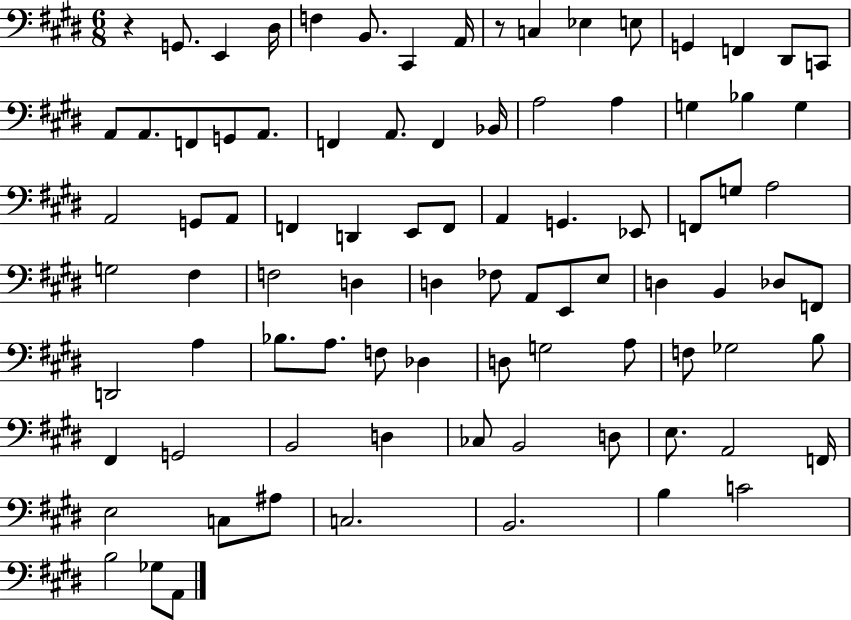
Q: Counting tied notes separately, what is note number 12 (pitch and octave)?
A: F2